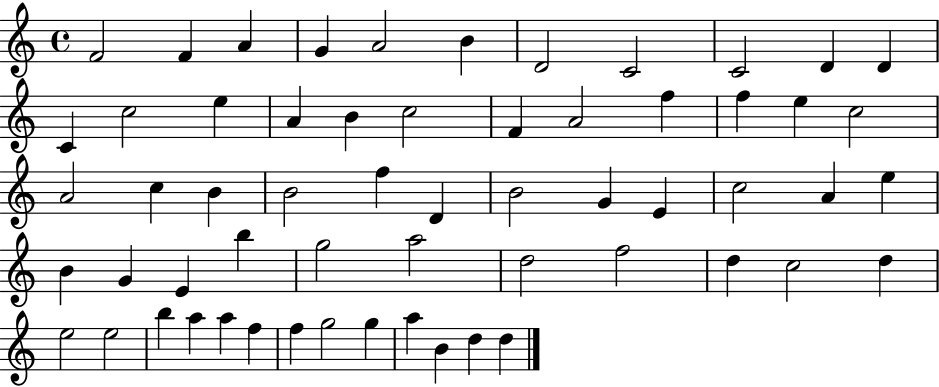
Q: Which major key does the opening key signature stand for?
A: C major